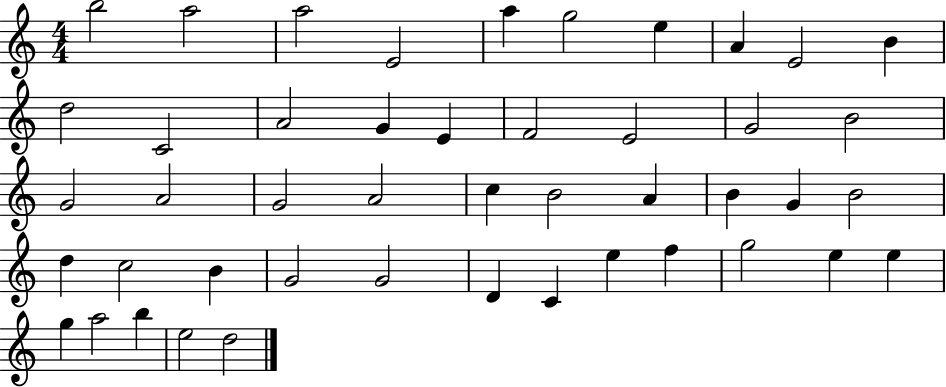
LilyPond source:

{
  \clef treble
  \numericTimeSignature
  \time 4/4
  \key c \major
  b''2 a''2 | a''2 e'2 | a''4 g''2 e''4 | a'4 e'2 b'4 | \break d''2 c'2 | a'2 g'4 e'4 | f'2 e'2 | g'2 b'2 | \break g'2 a'2 | g'2 a'2 | c''4 b'2 a'4 | b'4 g'4 b'2 | \break d''4 c''2 b'4 | g'2 g'2 | d'4 c'4 e''4 f''4 | g''2 e''4 e''4 | \break g''4 a''2 b''4 | e''2 d''2 | \bar "|."
}